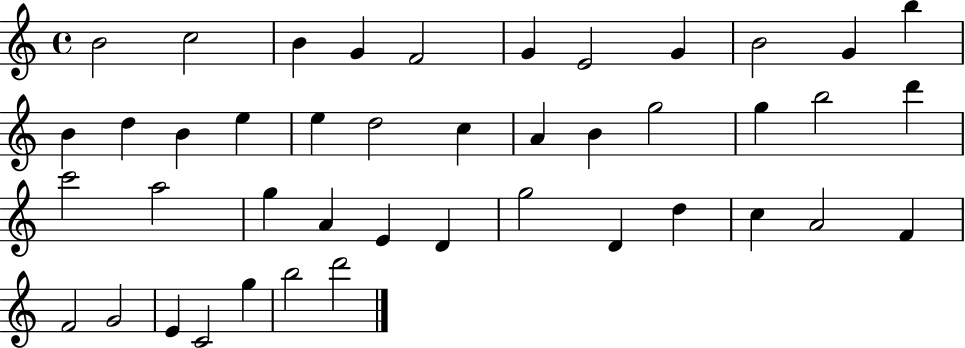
X:1
T:
M:C
L:1/8
K:C
B4 c4 | B2 G2 F4 | G2 E4 G2 | B4 G2 b2 |
B2 d2 B2 e2 | e2 d4 c2 | A2 B2 g4 | g2 b4 d'2 |
c'4 a4 | g2 A2 E2 D2 | g4 D2 d2 | c2 A4 F2 |
F4 G4 | E2 C4 g2 | b4 d'4 |]